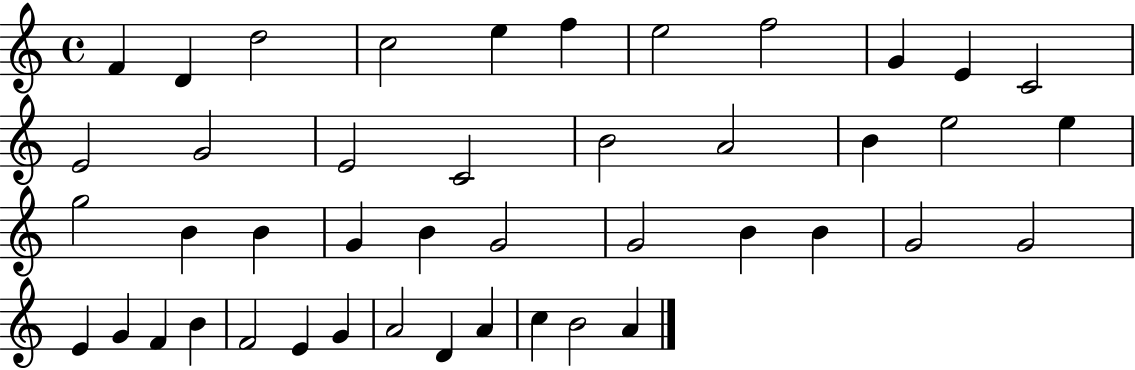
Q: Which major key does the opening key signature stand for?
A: C major